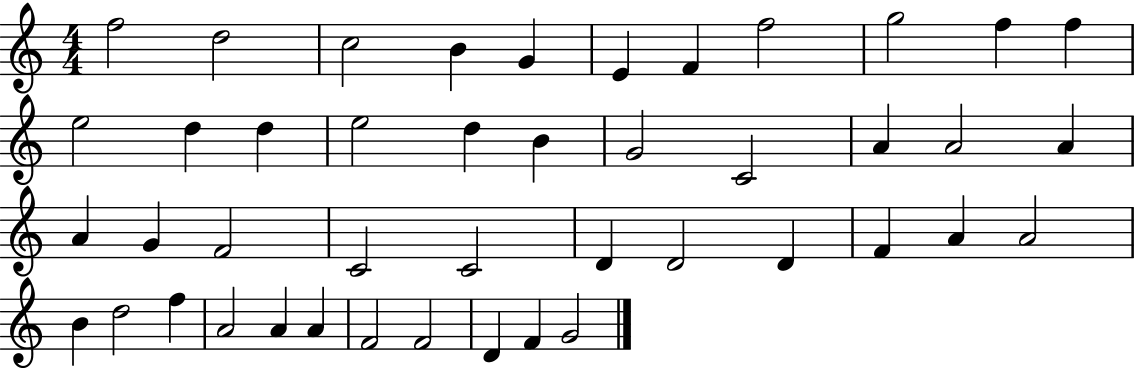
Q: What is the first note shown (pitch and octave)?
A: F5